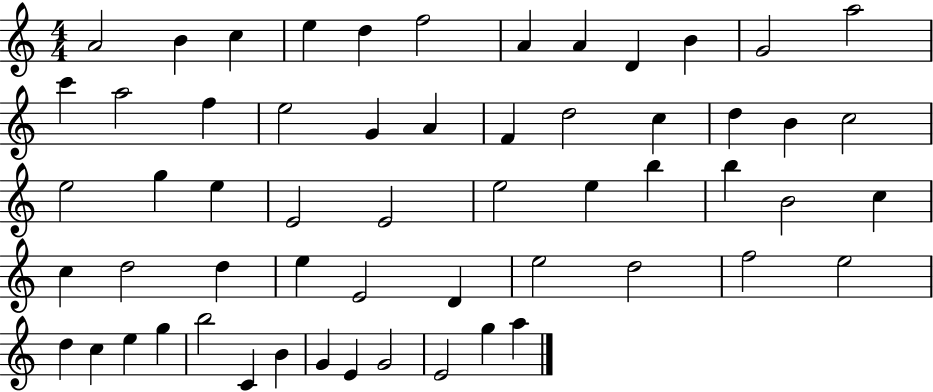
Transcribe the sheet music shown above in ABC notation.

X:1
T:
M:4/4
L:1/8
K:C
A4 B2 c2 | e2 d2 f4 | A2 A2 D2 B2 | G4 a4 |
c'2 a4 f2 | e4 G2 A2 | F2 d4 c2 | d2 B2 c4 |
e4 g2 e2 | E4 E4 | e4 e2 b2 | b2 B4 c2 |
c2 d4 d2 | e2 E4 D2 | e4 d4 | f4 e4 |
d2 c2 e2 g2 | b4 C2 B2 | G2 E2 G4 | E4 g2 a2 |]